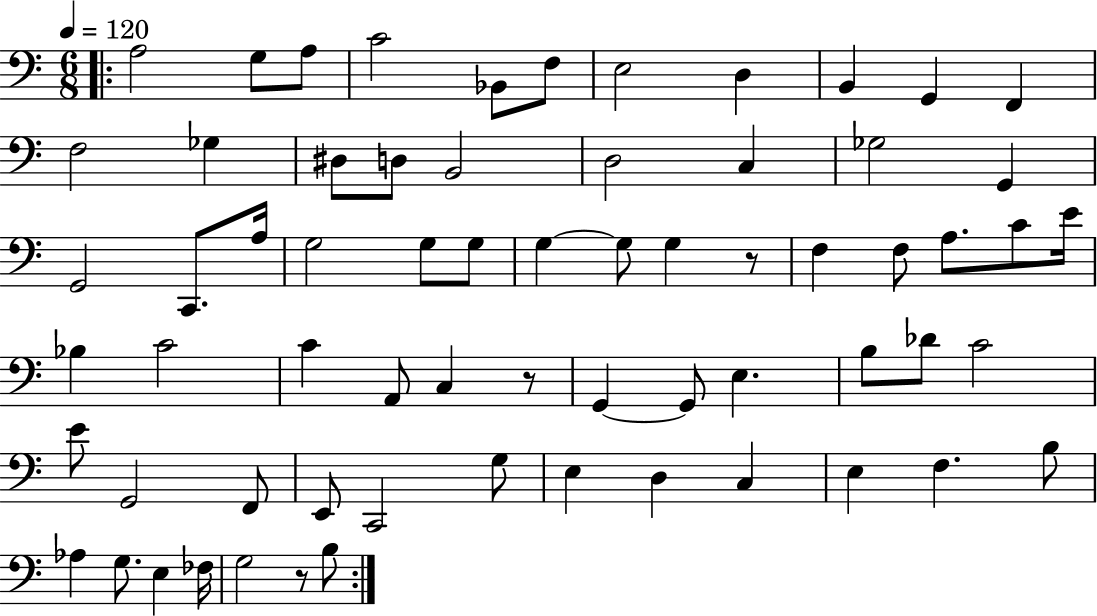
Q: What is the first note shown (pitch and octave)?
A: A3